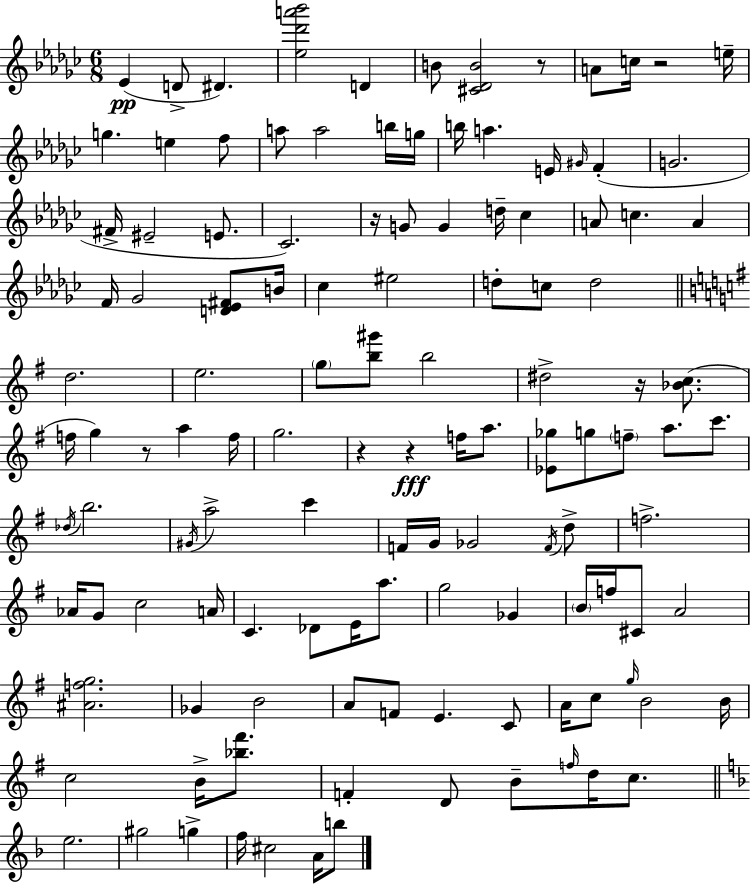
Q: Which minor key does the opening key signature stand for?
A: Eb minor